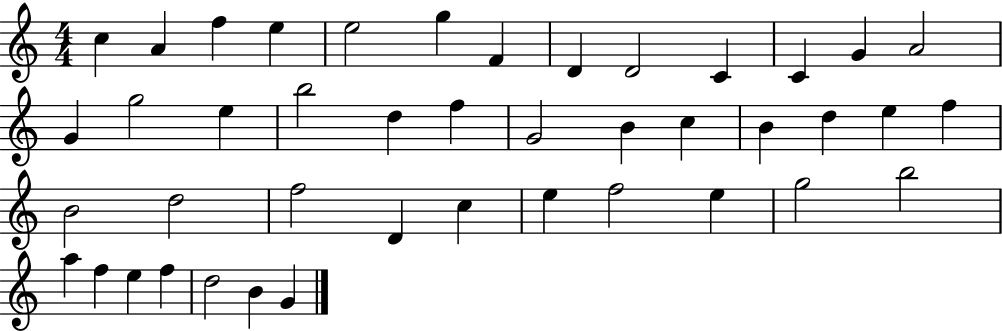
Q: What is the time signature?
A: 4/4